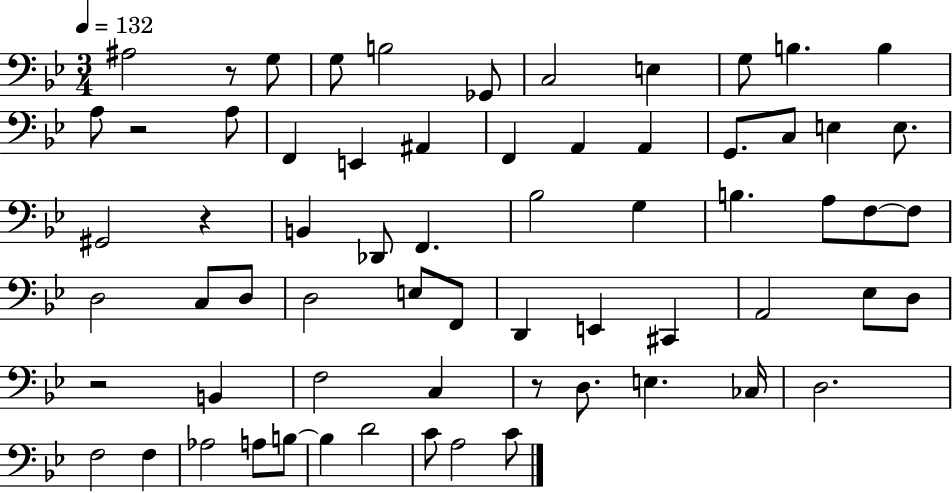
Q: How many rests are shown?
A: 5